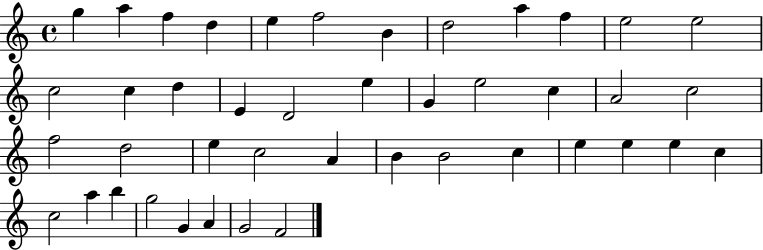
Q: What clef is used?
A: treble